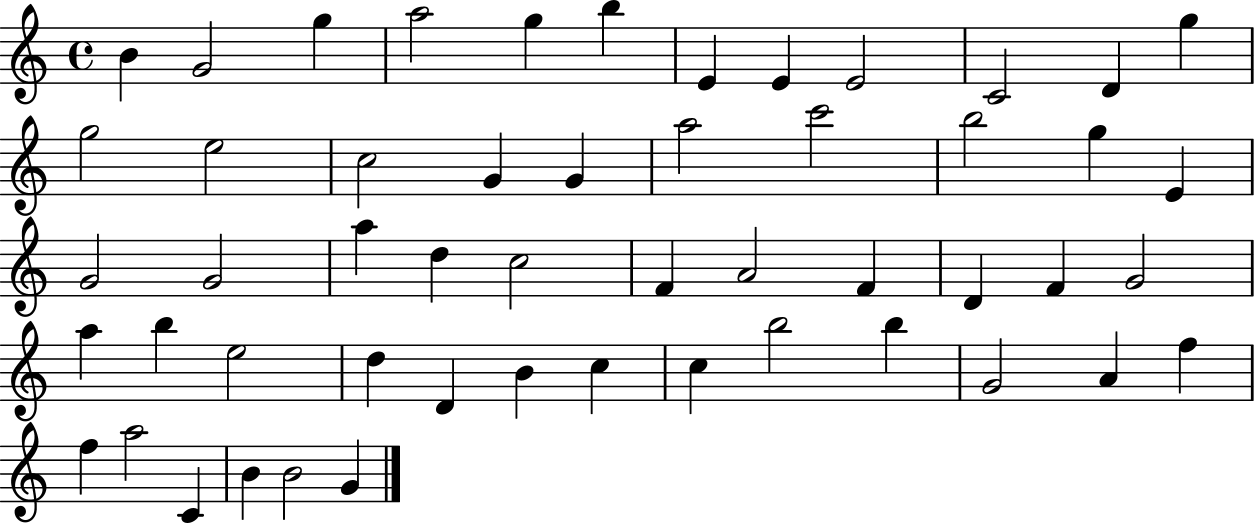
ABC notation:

X:1
T:
M:C
L:1/8
K:C
B2 G4 g2 | a4 g2 b2 | E2 E2 E4 | C4 D2 g2 |
g4 e4 | c4 G2 G2 | a4 c'4 | b4 g2 E2 |
G4 G4 | a2 d2 c4 | F2 A4 F2 | D2 F2 G4 |
a2 b2 e4 | d2 D2 B2 c2 | c2 b4 b2 | G4 A2 f2 |
f2 a4 C2 | B2 B4 G2 |]